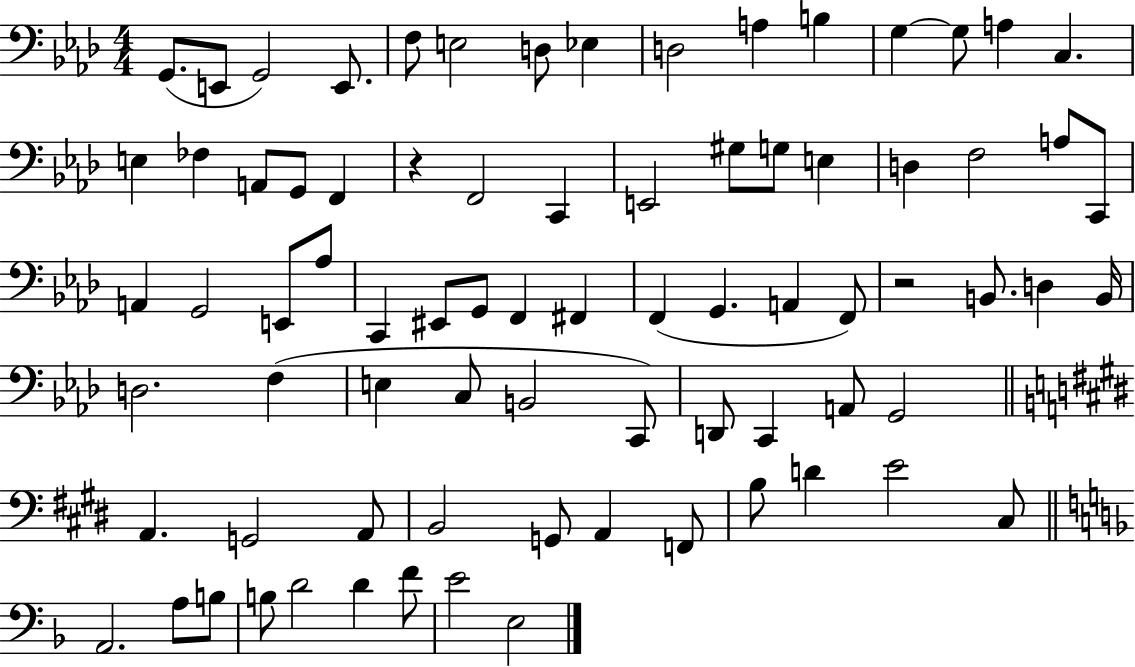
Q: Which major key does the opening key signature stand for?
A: Ab major